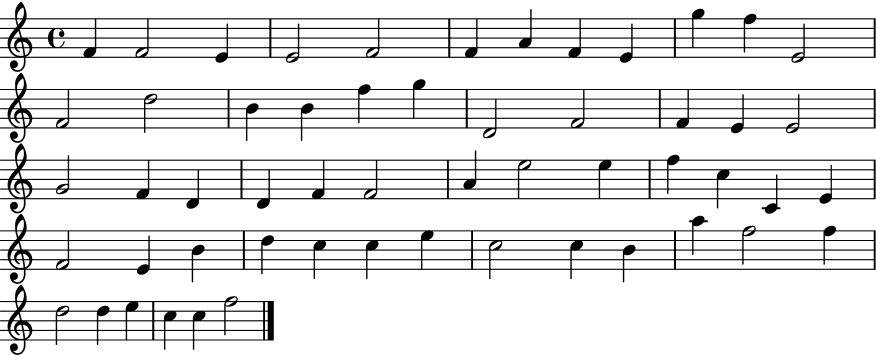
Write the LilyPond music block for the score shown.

{
  \clef treble
  \time 4/4
  \defaultTimeSignature
  \key c \major
  f'4 f'2 e'4 | e'2 f'2 | f'4 a'4 f'4 e'4 | g''4 f''4 e'2 | \break f'2 d''2 | b'4 b'4 f''4 g''4 | d'2 f'2 | f'4 e'4 e'2 | \break g'2 f'4 d'4 | d'4 f'4 f'2 | a'4 e''2 e''4 | f''4 c''4 c'4 e'4 | \break f'2 e'4 b'4 | d''4 c''4 c''4 e''4 | c''2 c''4 b'4 | a''4 f''2 f''4 | \break d''2 d''4 e''4 | c''4 c''4 f''2 | \bar "|."
}